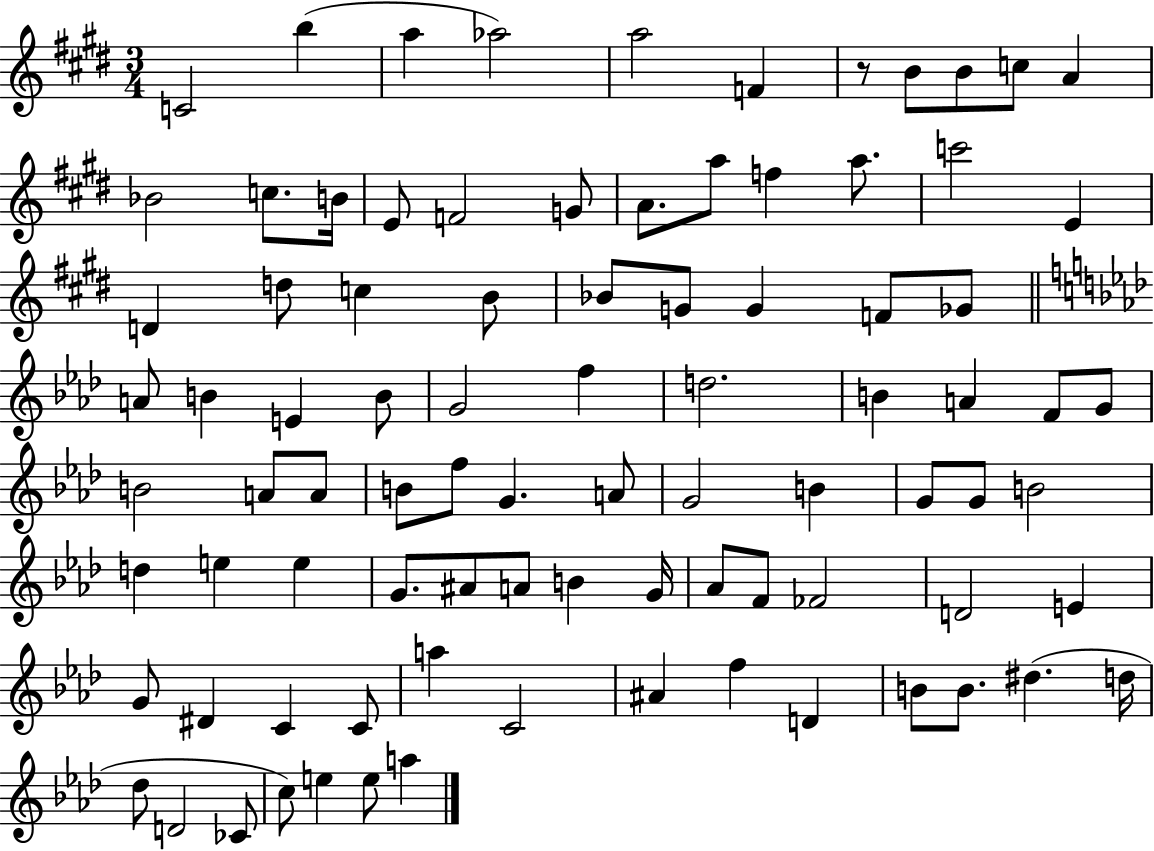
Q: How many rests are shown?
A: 1